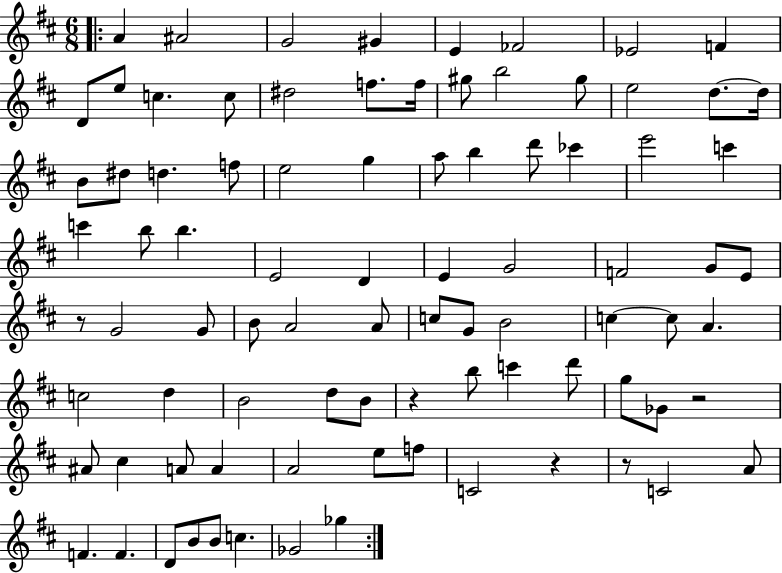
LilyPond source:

{
  \clef treble
  \numericTimeSignature
  \time 6/8
  \key d \major
  \repeat volta 2 { \bar ".|:" a'4 ais'2 | g'2 gis'4 | e'4 fes'2 | ees'2 f'4 | \break d'8 e''8 c''4. c''8 | dis''2 f''8. f''16 | gis''8 b''2 gis''8 | e''2 d''8.~ d''16 | \break b'8 dis''8 d''4. f''8 | e''2 g''4 | a''8 b''4 d'''8 ces'''4 | e'''2 c'''4 | \break c'''4 b''8 b''4. | e'2 d'4 | e'4 g'2 | f'2 g'8 e'8 | \break r8 g'2 g'8 | b'8 a'2 a'8 | c''8 g'8 b'2 | c''4~ c''8 a'4. | \break c''2 d''4 | b'2 d''8 b'8 | r4 b''8 c'''4 d'''8 | g''8 ges'8 r2 | \break ais'8 cis''4 a'8 a'4 | a'2 e''8 f''8 | c'2 r4 | r8 c'2 a'8 | \break f'4. f'4. | d'8 b'8 b'8 c''4. | ges'2 ges''4 | }
}